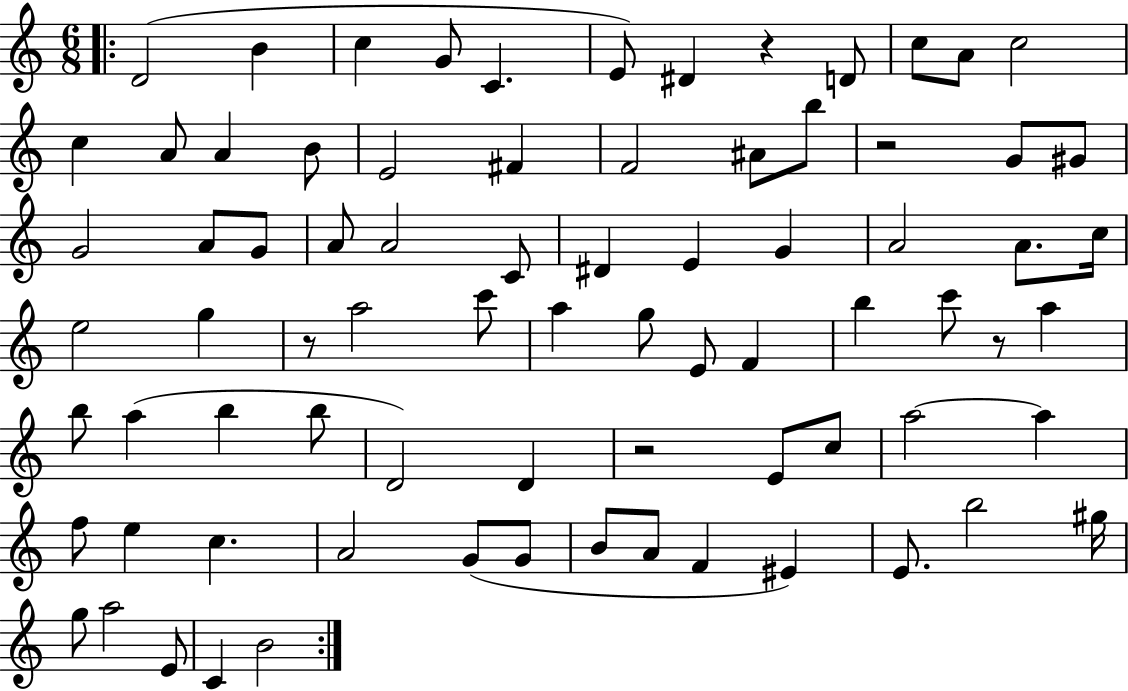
X:1
T:
M:6/8
L:1/8
K:C
|: (D4 B2 | c2 G C3 | E) ^D2 z2 =D | c A c4 |
c2 A A2 B | E4 ^F2 | F4 ^A b | z4 G ^G |
G4 A G | A A4 C | ^D2 E2 G2 | A4 A3/2 c/2 |
e4 g2 | z a4 c' | a2 g E F2 | b2 c' z a2 |
b (a2 b2 b | D4) D2 | z4 E c | a4- a2 |
f e2 c3 | A4 (G G | B A F2 ^E2) | E3/2 b4 ^g/2 |
g a4 E | C2 B4 :|